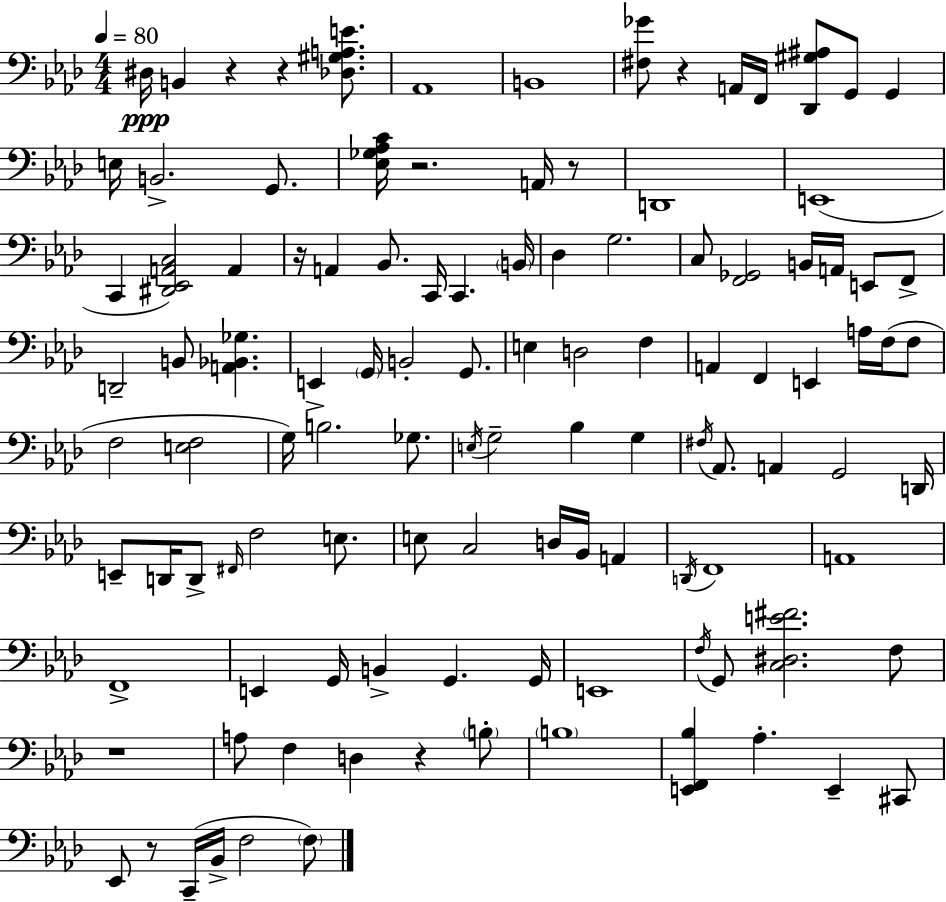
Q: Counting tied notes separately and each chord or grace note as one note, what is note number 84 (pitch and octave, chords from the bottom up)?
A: G2